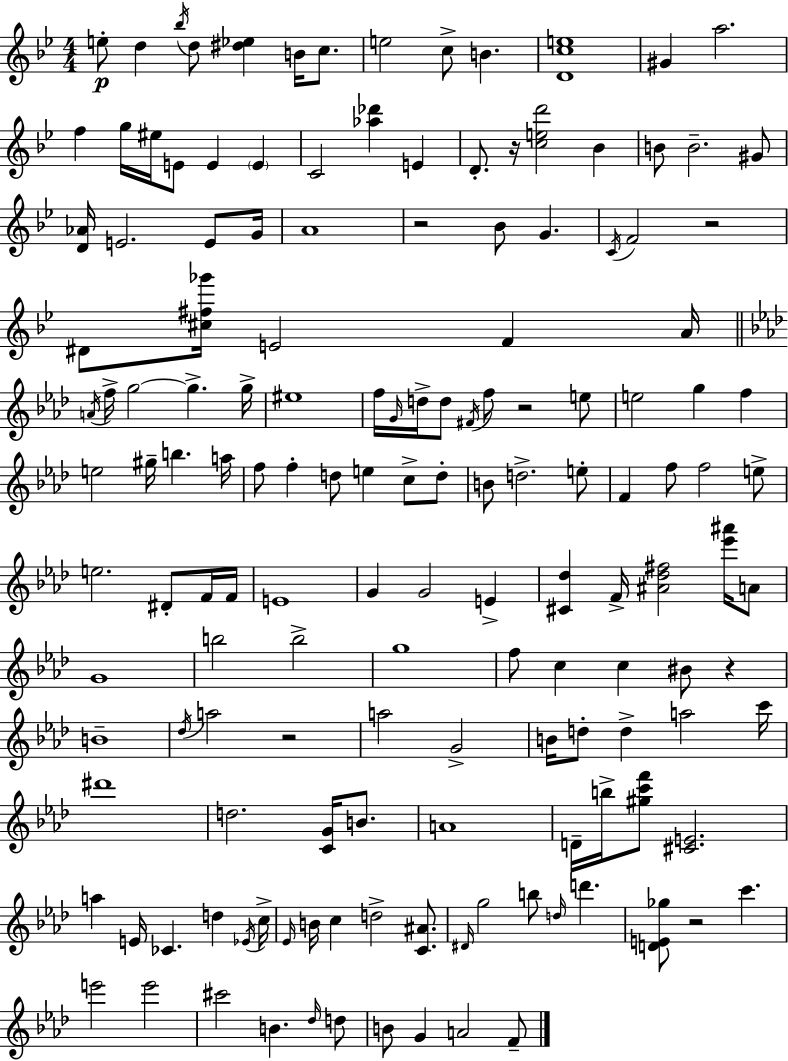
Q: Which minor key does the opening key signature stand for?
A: G minor